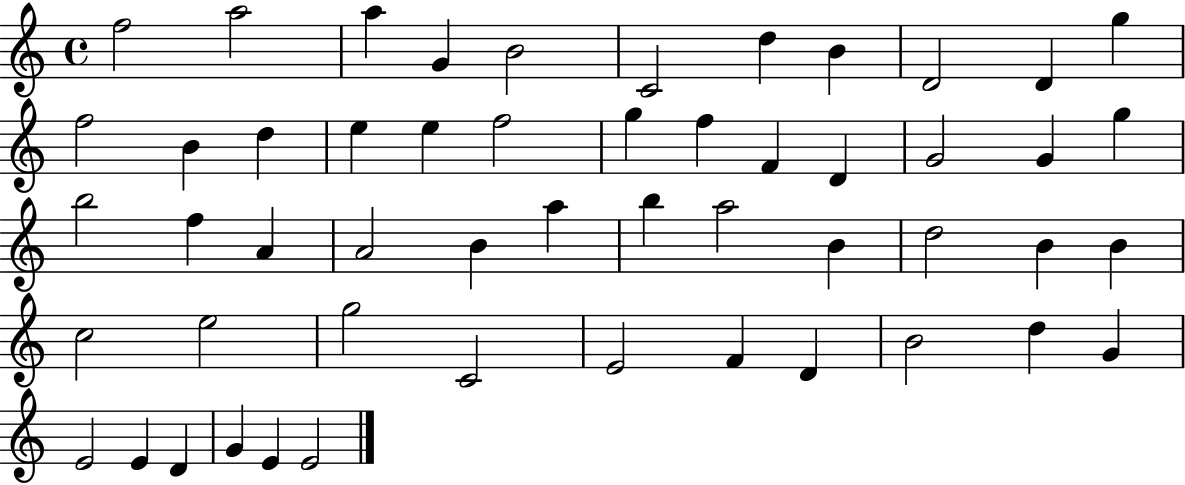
{
  \clef treble
  \time 4/4
  \defaultTimeSignature
  \key c \major
  f''2 a''2 | a''4 g'4 b'2 | c'2 d''4 b'4 | d'2 d'4 g''4 | \break f''2 b'4 d''4 | e''4 e''4 f''2 | g''4 f''4 f'4 d'4 | g'2 g'4 g''4 | \break b''2 f''4 a'4 | a'2 b'4 a''4 | b''4 a''2 b'4 | d''2 b'4 b'4 | \break c''2 e''2 | g''2 c'2 | e'2 f'4 d'4 | b'2 d''4 g'4 | \break e'2 e'4 d'4 | g'4 e'4 e'2 | \bar "|."
}